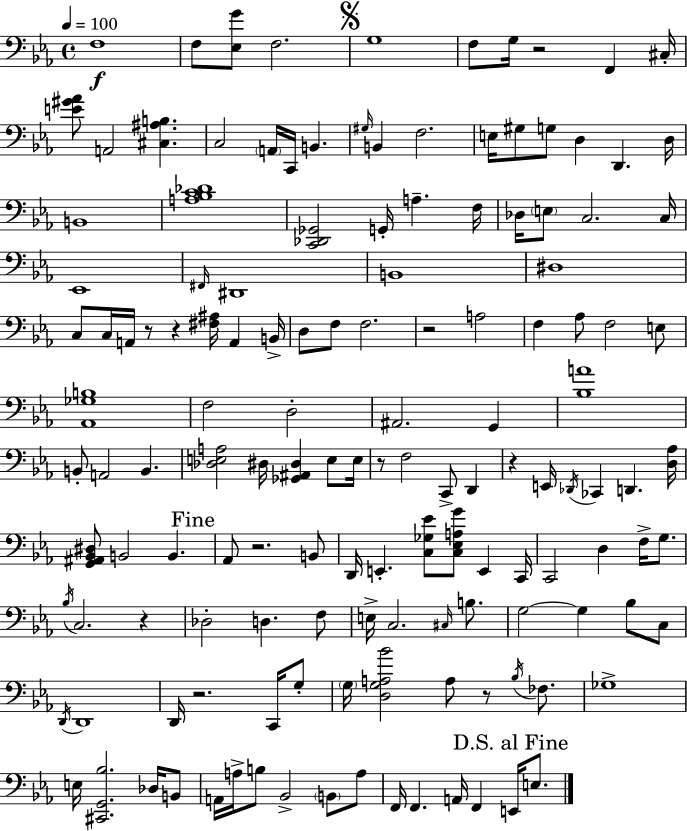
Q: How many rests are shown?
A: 10